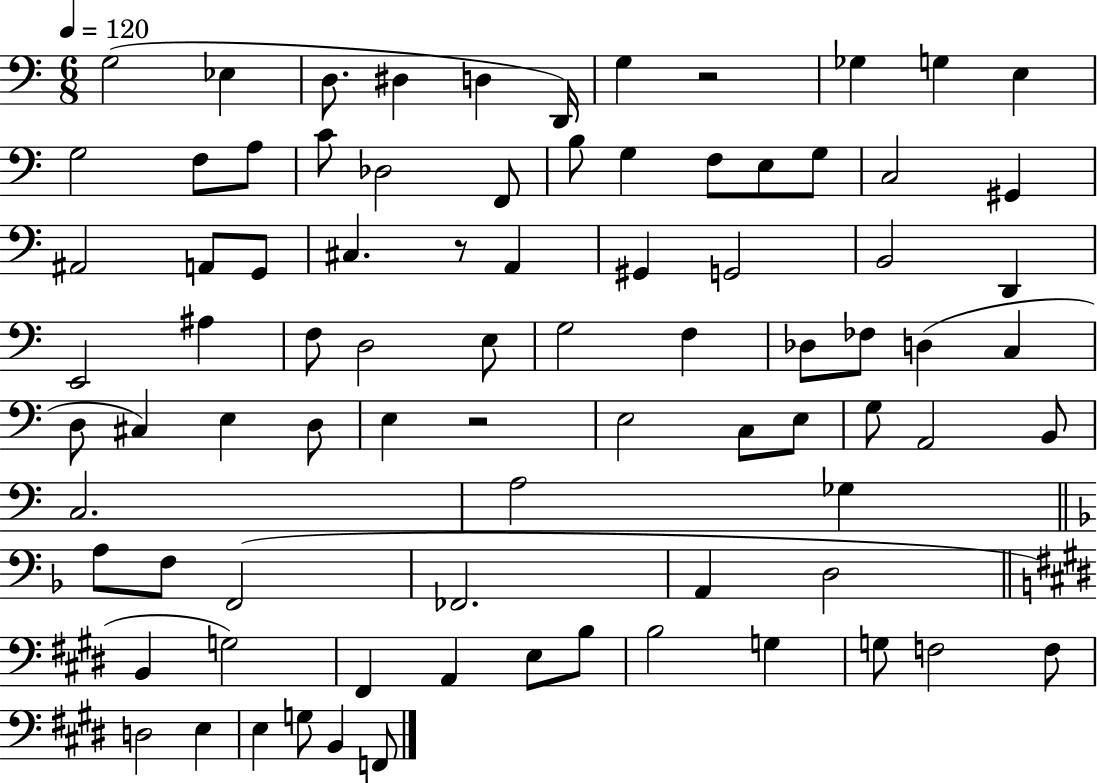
G3/h Eb3/q D3/e. D#3/q D3/q D2/s G3/q R/h Gb3/q G3/q E3/q G3/h F3/e A3/e C4/e Db3/h F2/e B3/e G3/q F3/e E3/e G3/e C3/h G#2/q A#2/h A2/e G2/e C#3/q. R/e A2/q G#2/q G2/h B2/h D2/q E2/h A#3/q F3/e D3/h E3/e G3/h F3/q Db3/e Fb3/e D3/q C3/q D3/e C#3/q E3/q D3/e E3/q R/h E3/h C3/e E3/e G3/e A2/h B2/e C3/h. A3/h Gb3/q A3/e F3/e F2/h Fb2/h. A2/q D3/h B2/q G3/h F#2/q A2/q E3/e B3/e B3/h G3/q G3/e F3/h F3/e D3/h E3/q E3/q G3/e B2/q F2/e